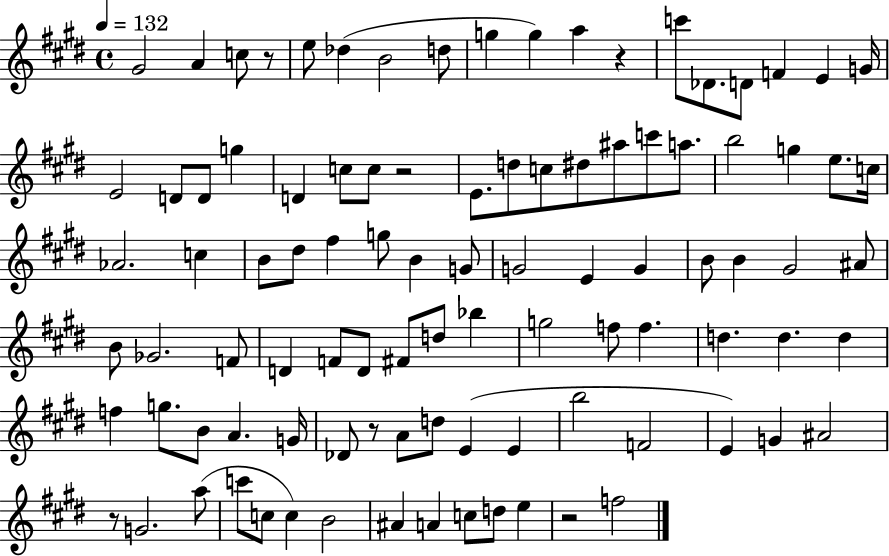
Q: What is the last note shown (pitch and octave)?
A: F5